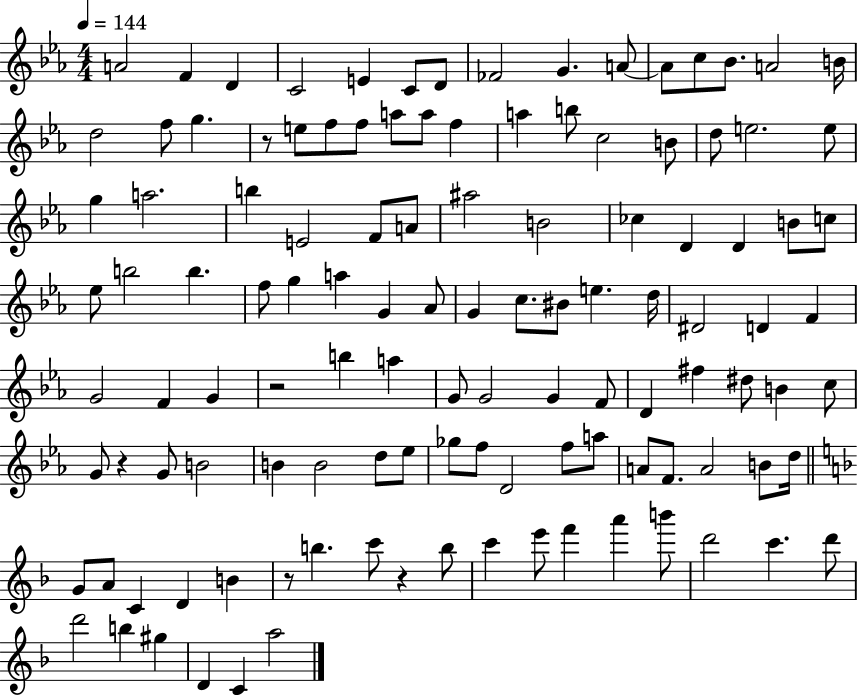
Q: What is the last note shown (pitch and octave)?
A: A5